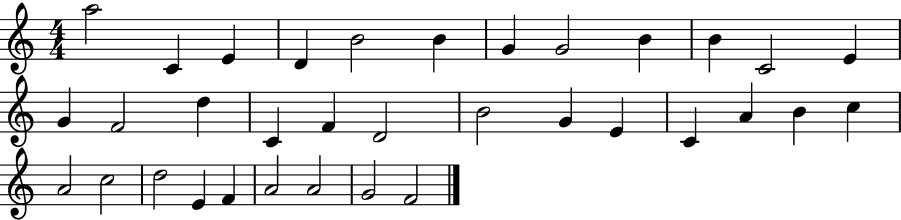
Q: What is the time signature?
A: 4/4